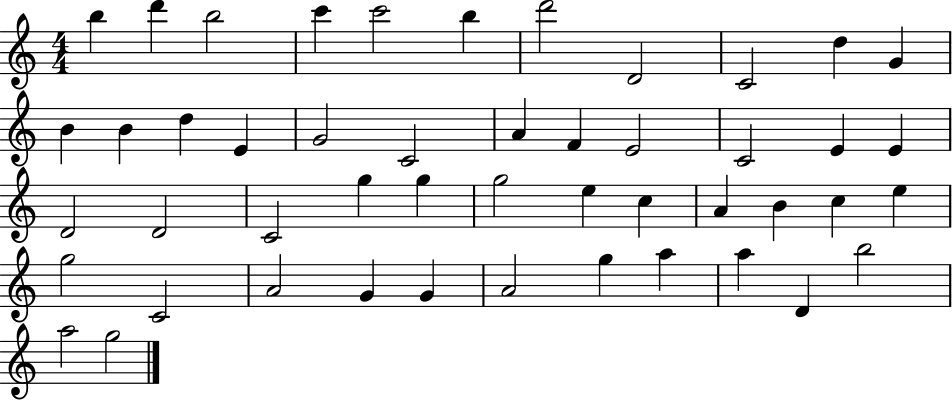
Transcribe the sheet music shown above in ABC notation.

X:1
T:
M:4/4
L:1/8
K:C
b2 d'2 b4 | c'2 c'4 b2 | d'4 D4 | C4 d2 G2 |
B2 B2 d2 E2 | G4 C4 | A2 F2 E4 | C4 E2 E2 |
D4 D4 | C4 g2 g2 | g4 e2 c2 | A2 B2 c2 e2 |
g4 C4 | A4 G2 G2 | A4 g2 a2 | a2 D2 b4 |
a4 g4 |]